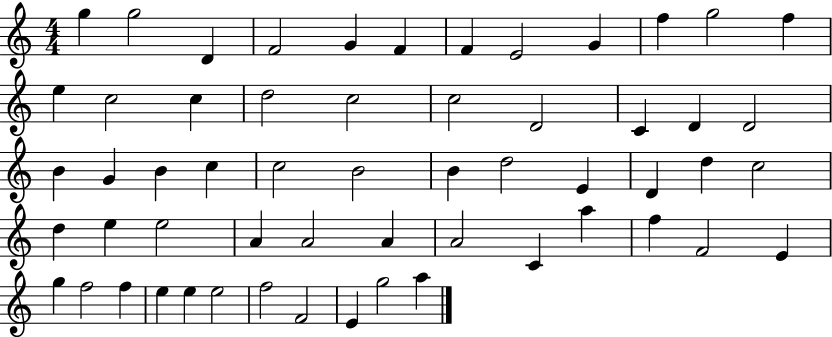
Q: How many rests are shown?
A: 0